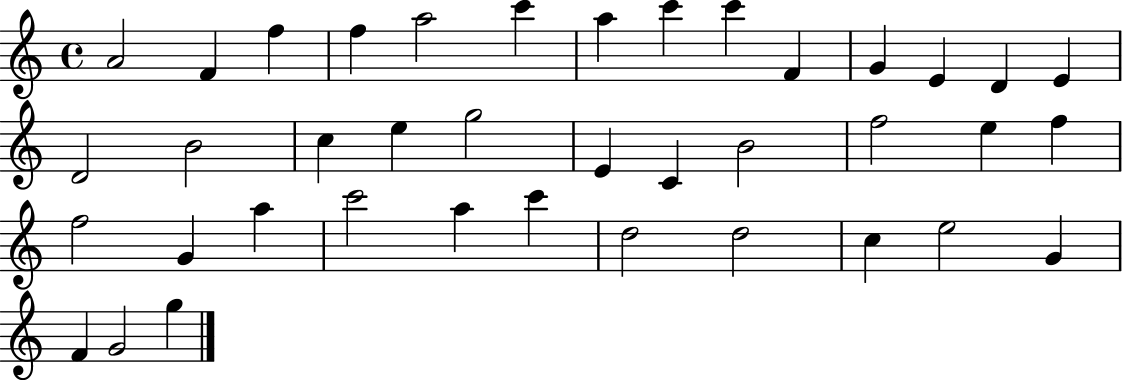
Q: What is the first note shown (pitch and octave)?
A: A4